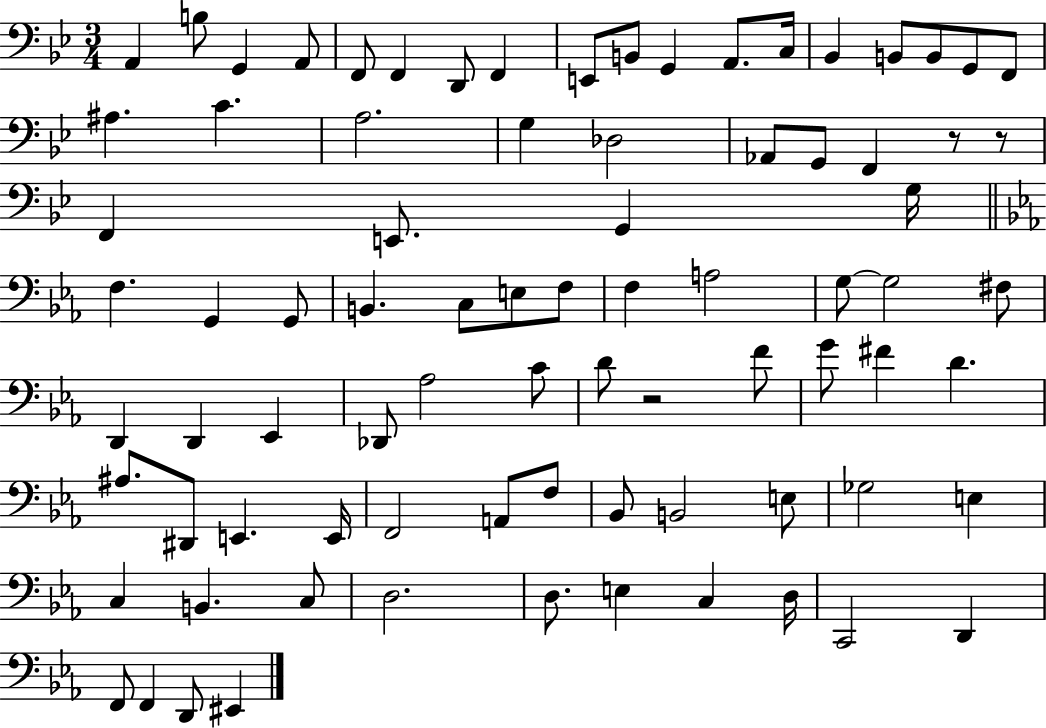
X:1
T:
M:3/4
L:1/8
K:Bb clef=bass
A,,2 =B, G,,2 A,, | F,, F,,2 D,, F,,2 | =E,, =B,, G,,2 A,,3/2 C,/2 | B,,2 =B,, =B,, G,, F,, |
^A,3 C3 | A,6 | G,2 _D,4 | _A,, G,, F,,2 z z |
F,,2 =E,,3/2 G,,2 G,/2 ||
K:Cm clef=bass
F,3 G,,2 G,, | =B,,3 C, =E, F, | F,2 =A,4 | G,- G,4 ^F, |
D,,2 D,,2 E,,2 | _D,, A,4 C | D z4 F | G ^F2 D3 |
^A,3/2 ^D,, =E,,3 =E,,/2 | F,,4 =A,, F, | B,, =B,,4 =E, | _G,4 =E,2 |
C,2 =B,,3 C, | D,6 | D,3/2 =E,2 C,2 D,/2 | C,,4 D,,2 |
F,, F,,2 D,, ^E,,2 |]